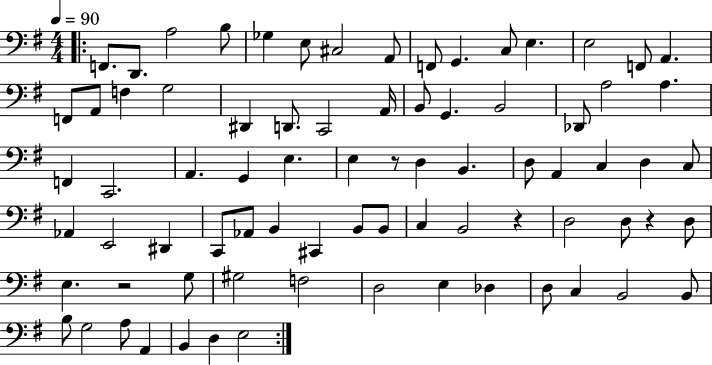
{
  \clef bass
  \numericTimeSignature
  \time 4/4
  \key g \major
  \tempo 4 = 90
  \repeat volta 2 { \bar ".|:" f,8. d,8. a2 b8 | ges4 e8 cis2 a,8 | f,8 g,4. c8 e4. | e2 f,8 a,4. | \break f,8 a,8 f4 g2 | dis,4 d,8. c,2 a,16 | b,8 g,4. b,2 | des,8 a2 a4. | \break f,4 c,2. | a,4. g,4 e4. | e4 r8 d4 b,4. | d8 a,4 c4 d4 c8 | \break aes,4 e,2 dis,4 | c,8 aes,8 b,4 cis,4 b,8 b,8 | c4 b,2 r4 | d2 d8 r4 d8 | \break e4. r2 g8 | gis2 f2 | d2 e4 des4 | d8 c4 b,2 b,8 | \break b8 g2 a8 a,4 | b,4 d4 e2 | }
}